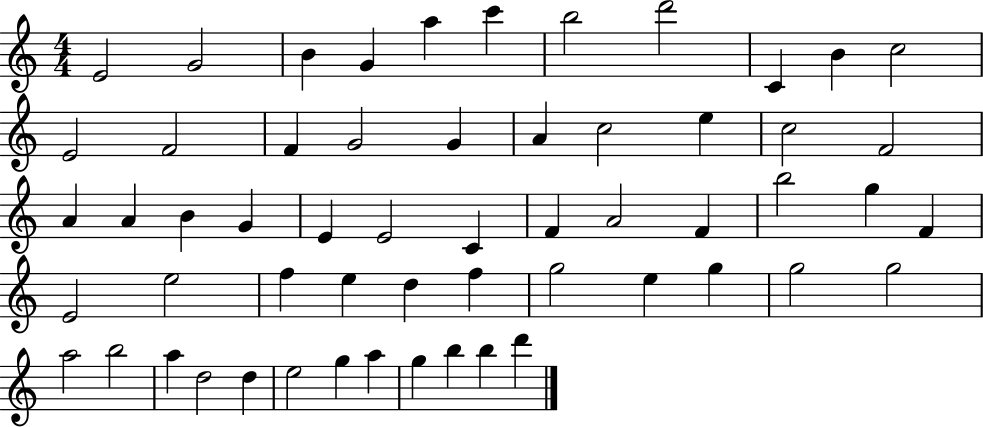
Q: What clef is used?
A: treble